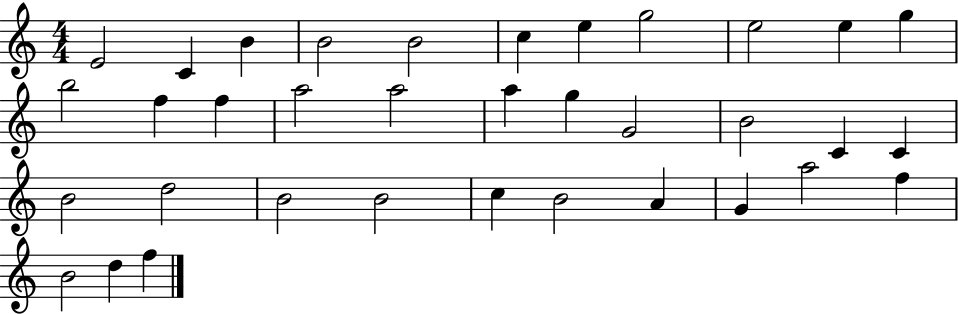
E4/h C4/q B4/q B4/h B4/h C5/q E5/q G5/h E5/h E5/q G5/q B5/h F5/q F5/q A5/h A5/h A5/q G5/q G4/h B4/h C4/q C4/q B4/h D5/h B4/h B4/h C5/q B4/h A4/q G4/q A5/h F5/q B4/h D5/q F5/q